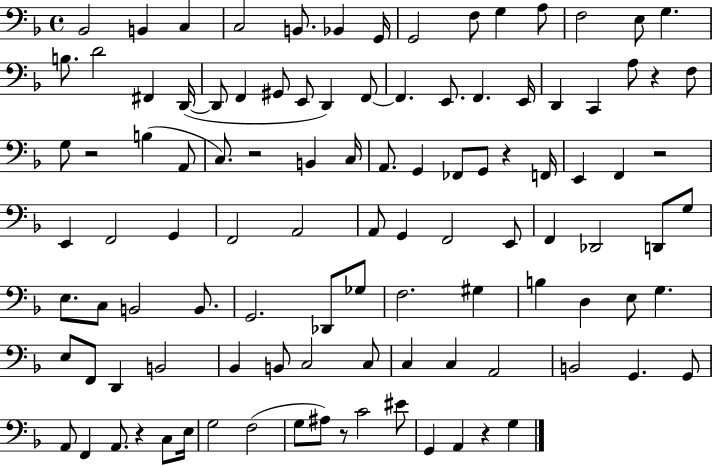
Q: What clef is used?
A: bass